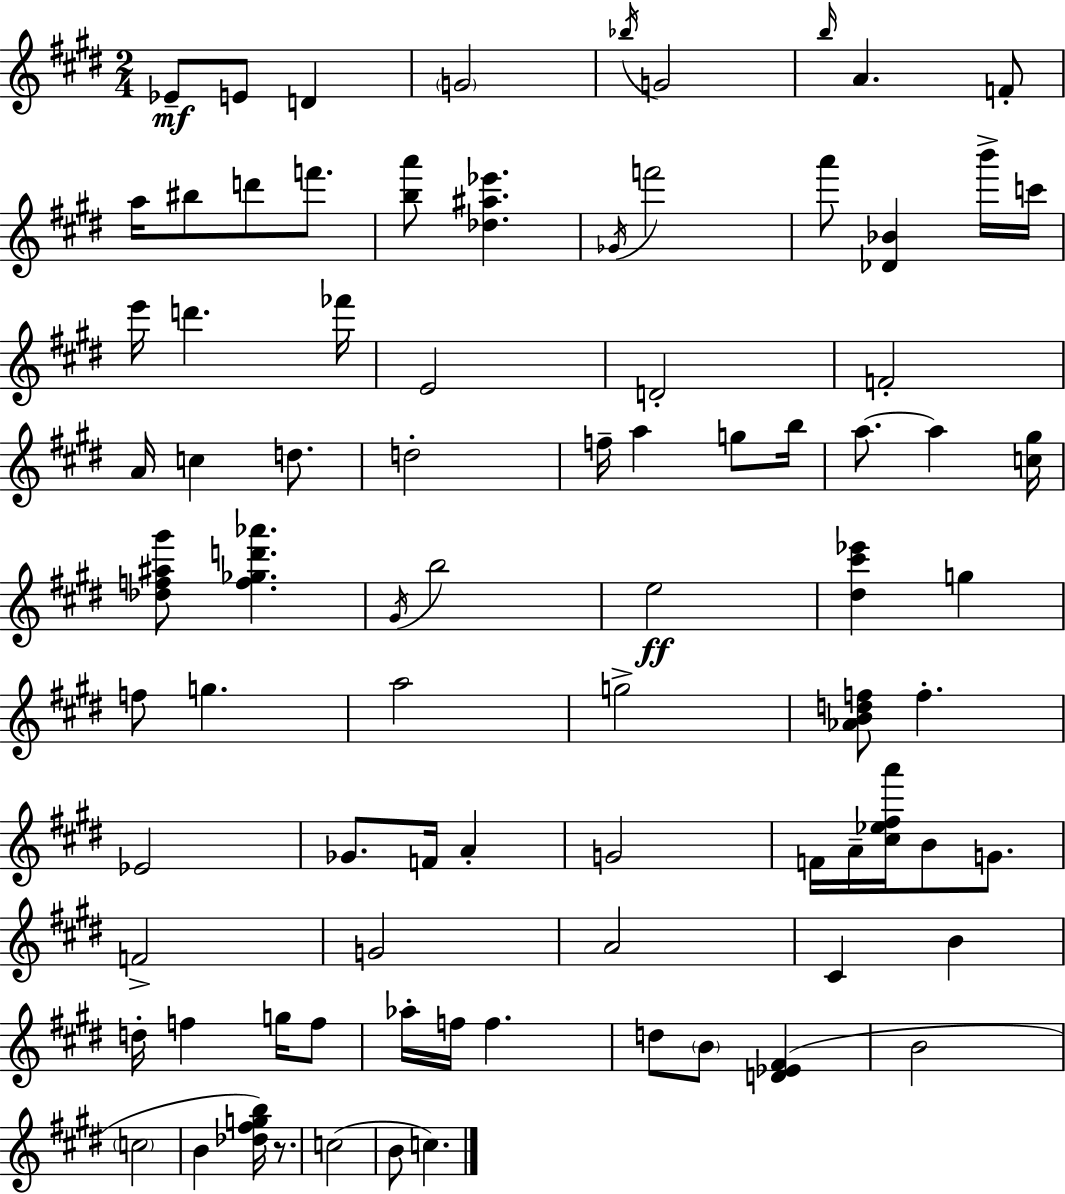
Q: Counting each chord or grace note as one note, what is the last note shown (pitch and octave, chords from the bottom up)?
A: C5